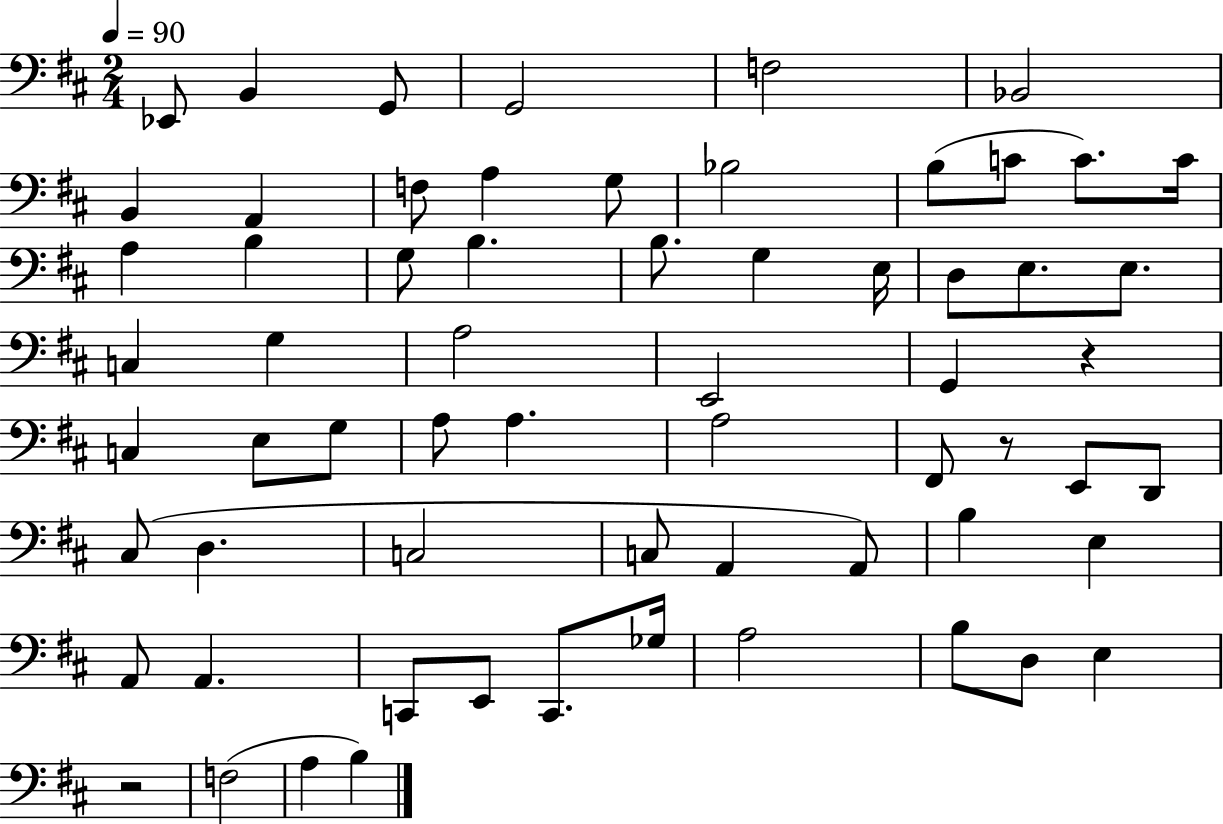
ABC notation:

X:1
T:
M:2/4
L:1/8
Q:1/4=90
K:D clef=bass
_E,, B,,2 G,, | G,,4 | =F,4 | _B,,4 |
B,,2 A,,2 | =F, A,2 G, | _B,4 | (B, =C =C3/2) =C/2 |
A,2 B,2 | G, B,3 | B,3/2 G,2 E,/2 | D, E,3/2 E,3/2 |
=C,2 G,2 | A,4 | E,,4 | G,,2 z2 |
=C,2 E, G, | A, A,3 | A,4 | F,, z E,, D,, |
(C, D,3 | =C,4 | =C, A,,2 A,,) | B,2 E,2 |
A,, A,,3 | =C,, E,, =C,,3/2 _G,/2 | A,4 | B, D, E,2 |
z4 | (=F,4 | A,2 B,2) |]